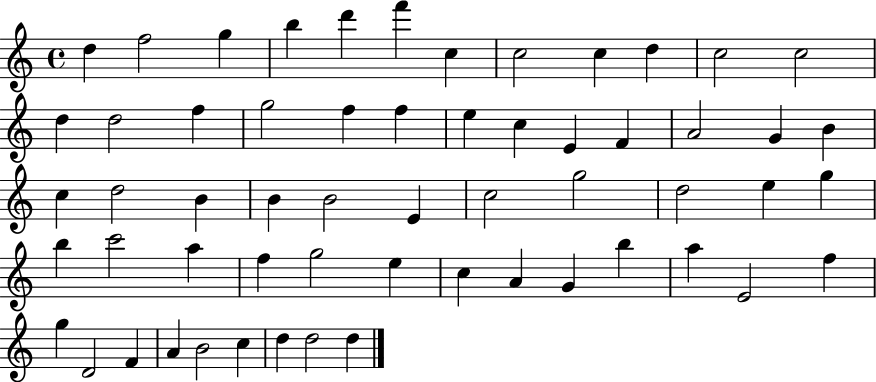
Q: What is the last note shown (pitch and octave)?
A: D5